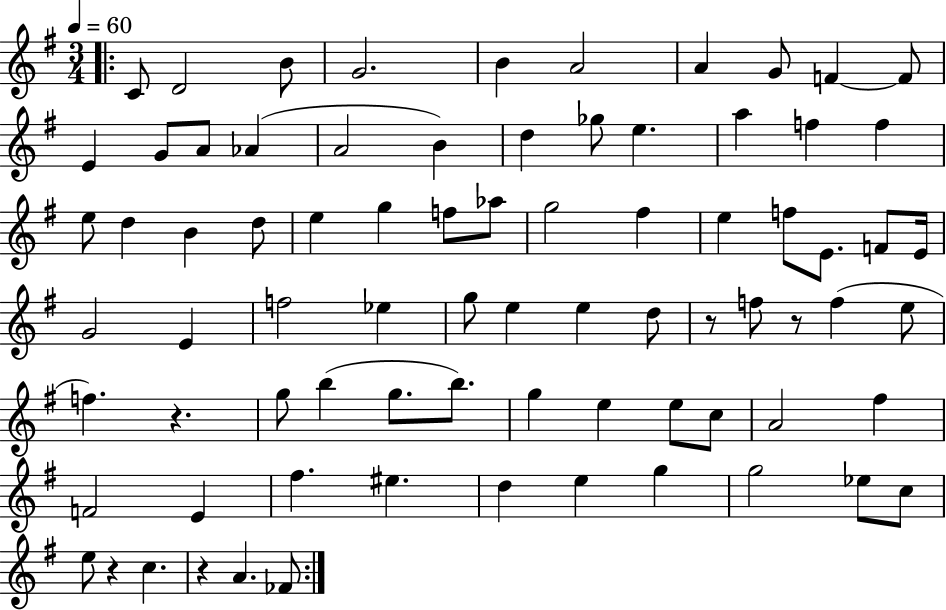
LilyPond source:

{
  \clef treble
  \numericTimeSignature
  \time 3/4
  \key g \major
  \tempo 4 = 60
  \repeat volta 2 { \bar ".|:" c'8 d'2 b'8 | g'2. | b'4 a'2 | a'4 g'8 f'4~ f'8 | \break e'4 g'8 a'8 aes'4( | a'2 b'4) | d''4 ges''8 e''4. | a''4 f''4 f''4 | \break e''8 d''4 b'4 d''8 | e''4 g''4 f''8 aes''8 | g''2 fis''4 | e''4 f''8 e'8. f'8 e'16 | \break g'2 e'4 | f''2 ees''4 | g''8 e''4 e''4 d''8 | r8 f''8 r8 f''4( e''8 | \break f''4.) r4. | g''8 b''4( g''8. b''8.) | g''4 e''4 e''8 c''8 | a'2 fis''4 | \break f'2 e'4 | fis''4. eis''4. | d''4 e''4 g''4 | g''2 ees''8 c''8 | \break e''8 r4 c''4. | r4 a'4. fes'8 | }
}